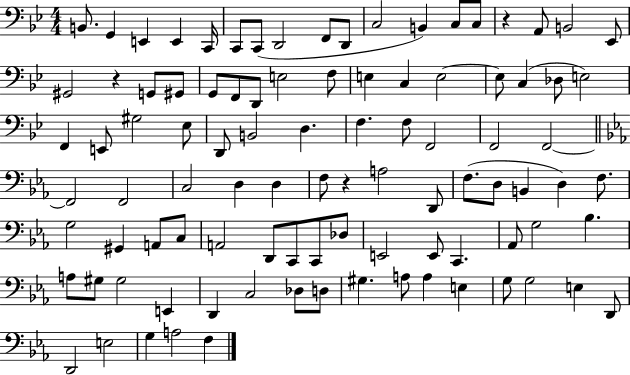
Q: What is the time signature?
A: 4/4